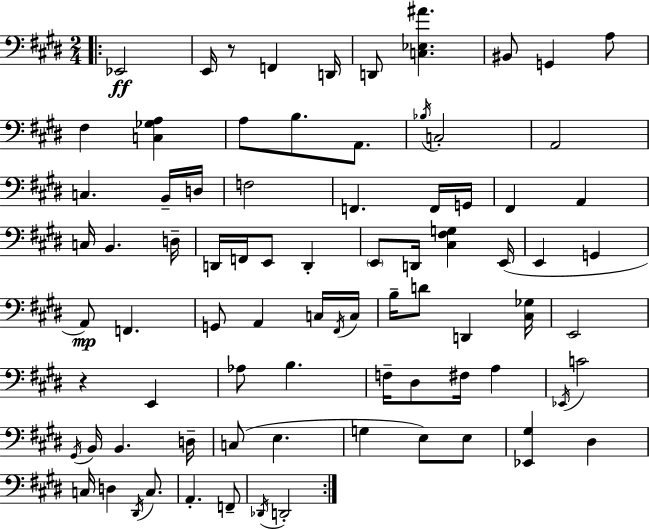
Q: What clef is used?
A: bass